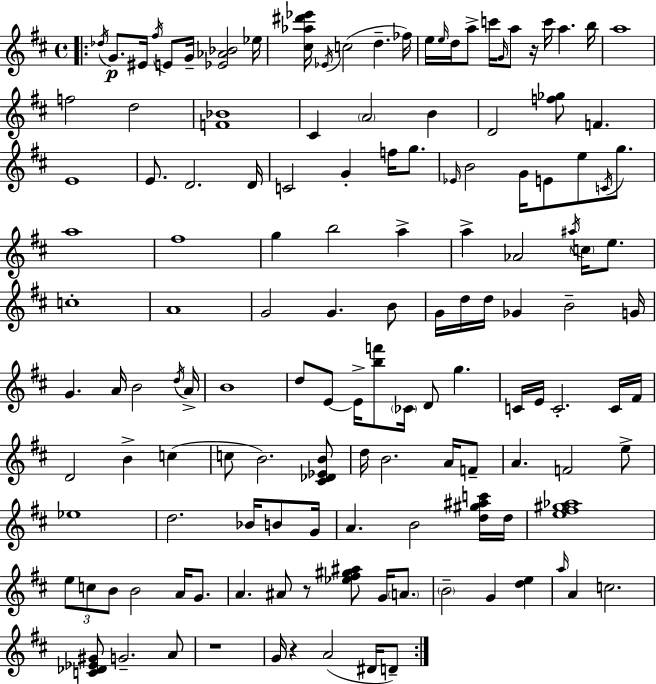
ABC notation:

X:1
T:
M:C
L:1/8
K:D
|: {/_d/2} !p!G3/2 ^E/2 {/f/2} =E !tenuto!G/2 [_E_A_B]4 _e/2 | [c_a^d'_e']/2 {/_E/2} (=c4 !tenuto!=d3 _f/2) | e/2 {e/2} d/2 !accent!a =c'/2 {G/2} a z/2 =c'/2 a3 b/2 | a8 |
=f4 d4 | [=F_B]8 | C2 A4 B2 | D4 [=f_g] =F3 |
E8 | E3/2 D6 D/2 | =C4 .G2 =f/2 g3/2 | {_E/2} B4 G/2 =E =e {/=C/2} g3/2 |
a8 | f8 | g2 b4 !accent!a2 | !accent!a2 _A4 {/^a/2} =c/2 e3/2 |
.=c8 | A8 | G4 G3 B | G/2 d/2 d/2 _G2 !tenuto!B4 =G/2 |
G3 A/2 B4 {/d/2} !accent!A/2 | B8 | d E- !accent!E/2 [b=f'] _C/2 D g3 | =C/2 E/2 .=C6 =C/2 F/2 |
D4 !accent!B2 (=c2 | =c B6) [^C_D_EB] | d/2 B6 A/2 !tenuto!=F | A3 =F4 !accent!e |
_e8 | d6 _B/2 =B G/2 | A3 B4 [d^g^a=c']/2 d/2 | [ef^g_a]8 |
(3e =c B B4 A/2 G3/2 | A3 ^A z [_ef^g^a] =G/2 =A3/2 | !tenuto!B4 G2 [de]2 | {a/2} A2 =c6 |
[=C_D_E^G] !tenuto!=G6 A | z8 | G/2 z2 (A4 ^D/2 !tenuto!=D) :|